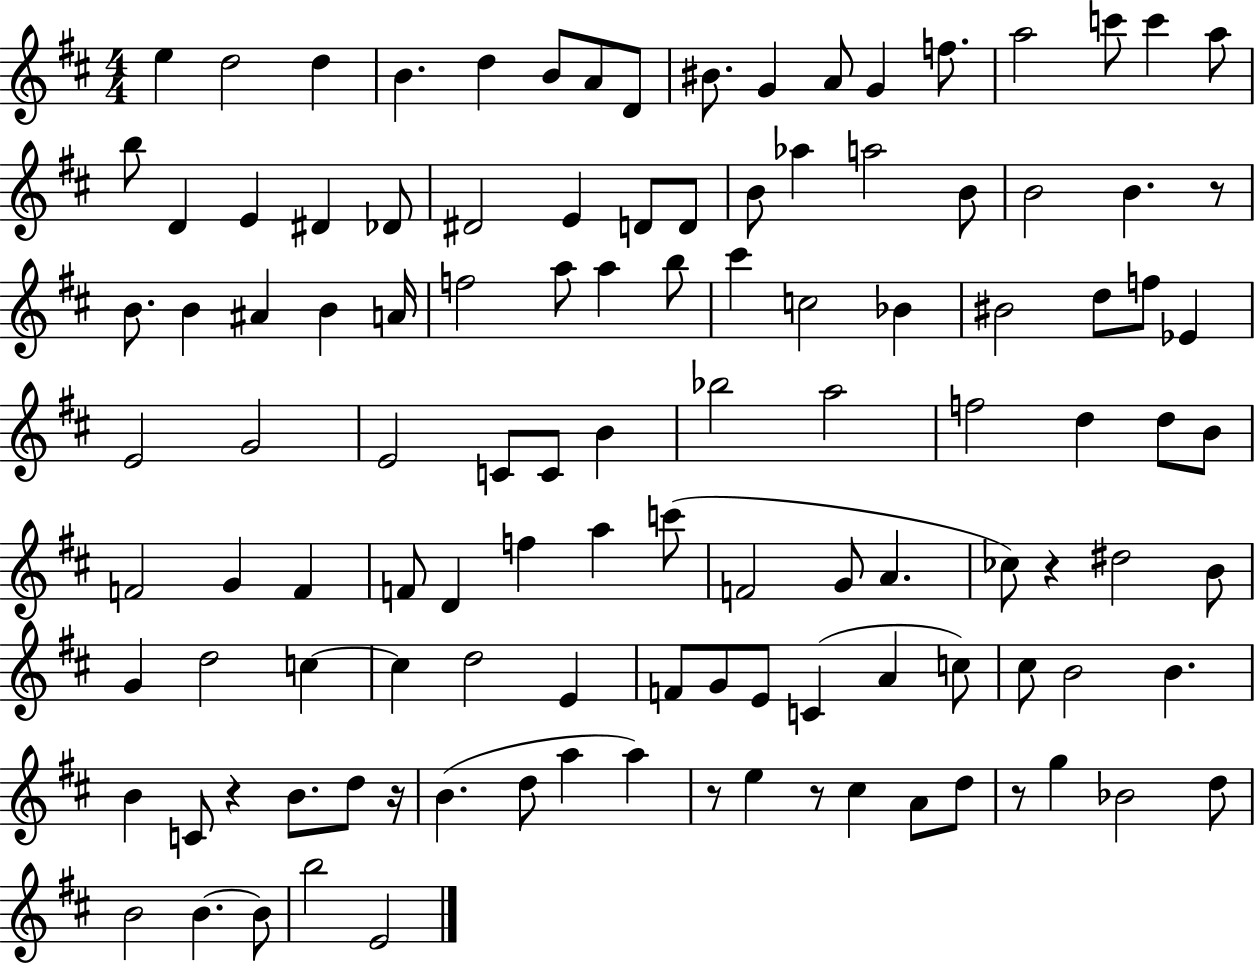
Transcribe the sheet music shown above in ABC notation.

X:1
T:
M:4/4
L:1/8
K:D
e2 d4 d2 | B3 d2 B A D | ^B3/2 G2 A G2 =f3/2 | a4 =c' =c'2 a |
b D2 E2 ^D2 _D | ^D4 E2 =D =D | B _a2 =a4 B | B4 B3 z |
B3/2 B2 ^A2 B2 =A/2 | =f4 a a2 b | c'2 =c4 _B2 | ^B4 d =f _E2 |
E4 G4 | E4 =C =C B2 | _b4 a4 | =f4 d2 d B |
=F4 G2 =F2 | =F D2 =f2 a2 (=c' | =F4 G A3 | _c) z2 ^d4 B |
G2 d4 =c2- | =c2 d4 E2 | =F G E (=C2 A2 =c) | c B4 B3 |
B2 =C z2 B3/2 d z/2 | (B3 d a2 a2) | z e2 z c2 A d | z g2 _B4 d |
B4 B3- B | b4 E4 |]